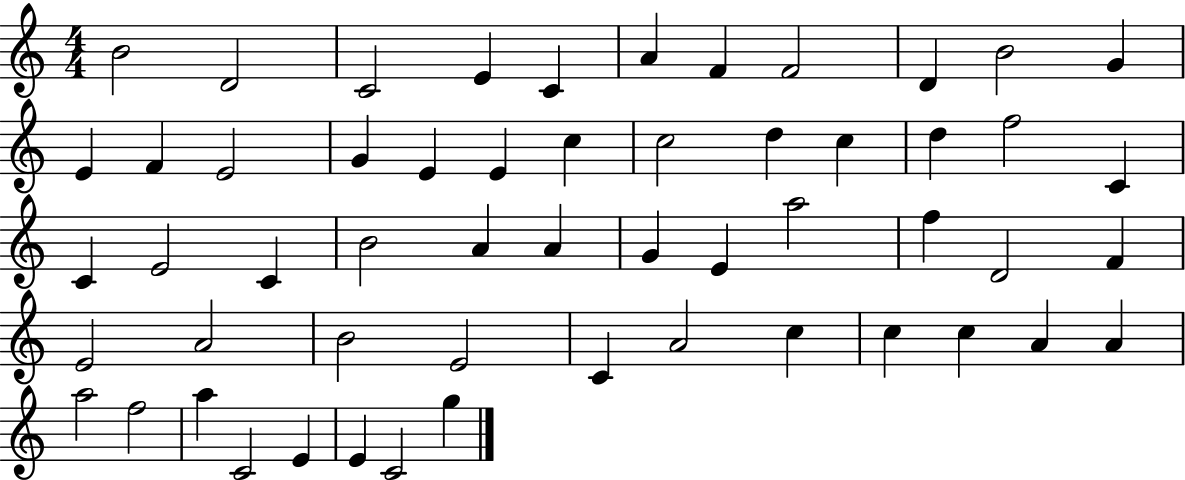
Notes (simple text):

B4/h D4/h C4/h E4/q C4/q A4/q F4/q F4/h D4/q B4/h G4/q E4/q F4/q E4/h G4/q E4/q E4/q C5/q C5/h D5/q C5/q D5/q F5/h C4/q C4/q E4/h C4/q B4/h A4/q A4/q G4/q E4/q A5/h F5/q D4/h F4/q E4/h A4/h B4/h E4/h C4/q A4/h C5/q C5/q C5/q A4/q A4/q A5/h F5/h A5/q C4/h E4/q E4/q C4/h G5/q